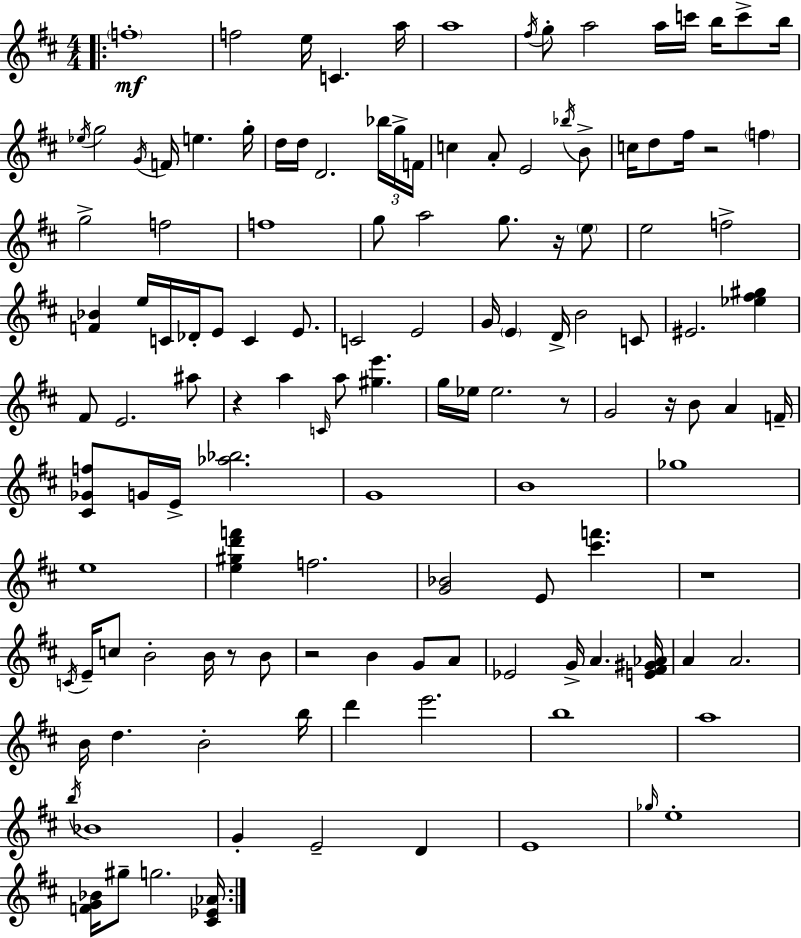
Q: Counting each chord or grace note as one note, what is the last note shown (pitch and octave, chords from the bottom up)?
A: [C#4,Eb4,Ab4]